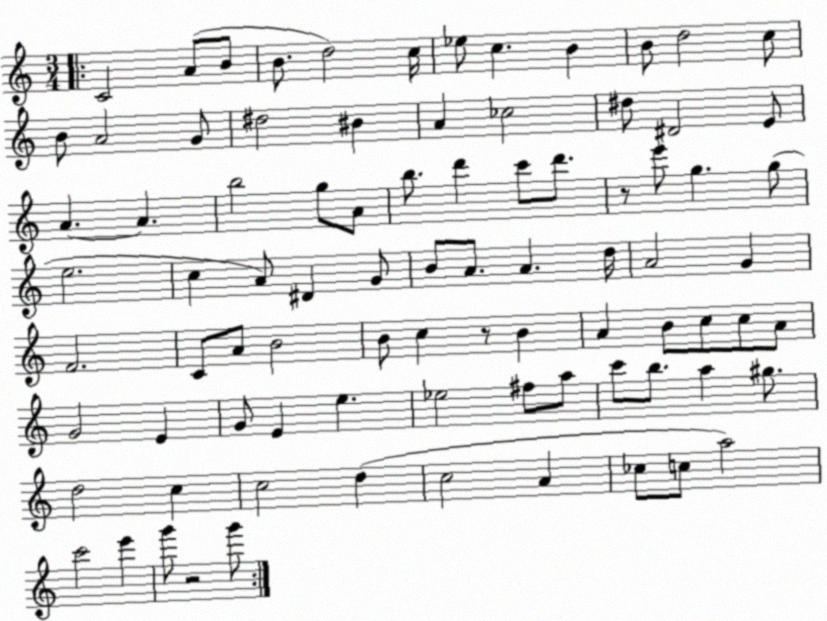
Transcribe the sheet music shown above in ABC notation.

X:1
T:
M:3/4
L:1/8
K:C
|: C4 (A B | B3/2 d4) c/2 | _e c3 B2 | B d4 c |
B A4 G | ^d4 ^B2 | A2 _c4 | ^d ^D4 E |
A3- A3 | b4 g A | b3/2 d'2 c' d'3/2 | z e' g3 (g |
e6 | c2 A) ^D2 G | B A3/2 A3 d/2 | A4 G2 |
F6 | C A B4 | B c2 z B2 | A2 B c c A |
G4 E2 | G E2 e3 | _e4 ^f a | c' b3/2 a2 ^g3/2 |
d4 c2 | c4 (d2 | c4 A2 | _c =c a4) |
c'4 e'2 | g' z4 g' :|